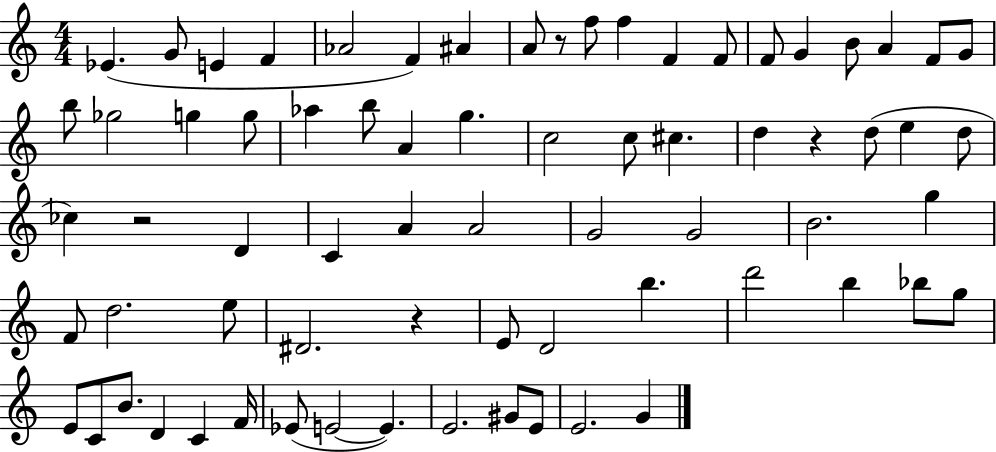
Eb4/q. G4/e E4/q F4/q Ab4/h F4/q A#4/q A4/e R/e F5/e F5/q F4/q F4/e F4/e G4/q B4/e A4/q F4/e G4/e B5/e Gb5/h G5/q G5/e Ab5/q B5/e A4/q G5/q. C5/h C5/e C#5/q. D5/q R/q D5/e E5/q D5/e Cb5/q R/h D4/q C4/q A4/q A4/h G4/h G4/h B4/h. G5/q F4/e D5/h. E5/e D#4/h. R/q E4/e D4/h B5/q. D6/h B5/q Bb5/e G5/e E4/e C4/e B4/e. D4/q C4/q F4/s Eb4/e E4/h E4/q. E4/h. G#4/e E4/e E4/h. G4/q